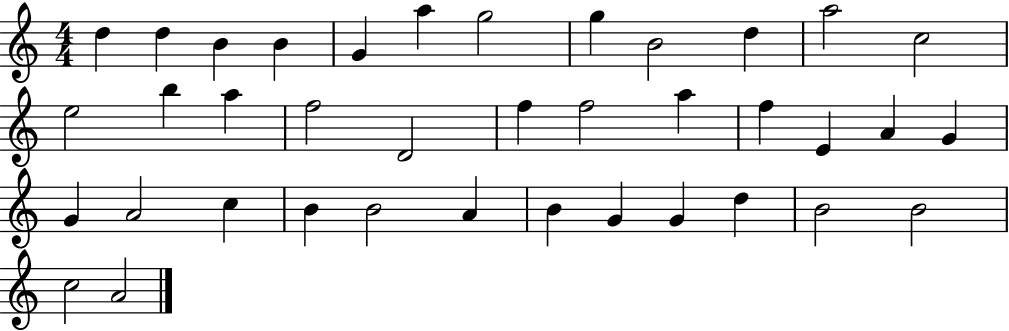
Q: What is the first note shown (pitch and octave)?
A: D5